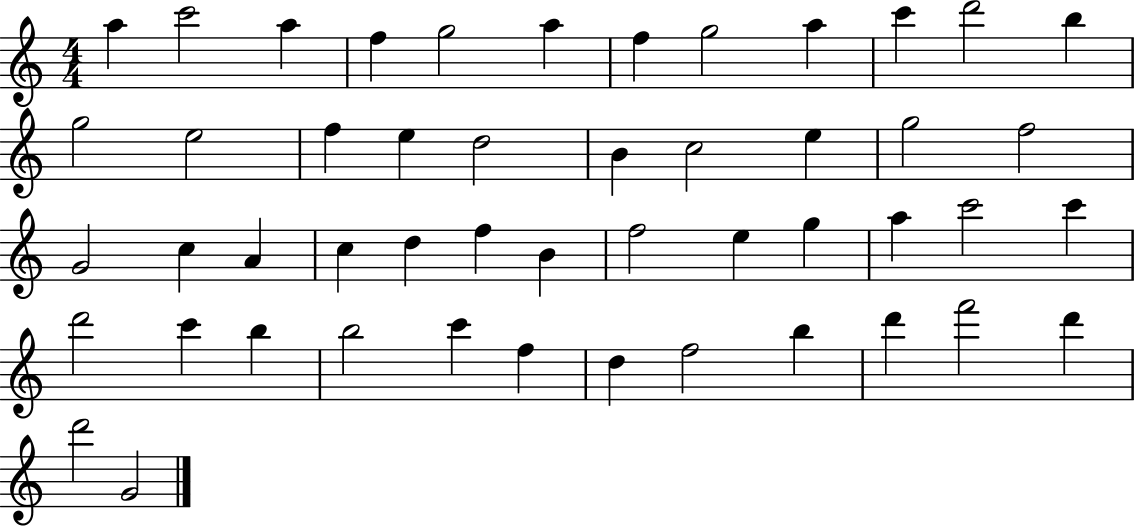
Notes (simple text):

A5/q C6/h A5/q F5/q G5/h A5/q F5/q G5/h A5/q C6/q D6/h B5/q G5/h E5/h F5/q E5/q D5/h B4/q C5/h E5/q G5/h F5/h G4/h C5/q A4/q C5/q D5/q F5/q B4/q F5/h E5/q G5/q A5/q C6/h C6/q D6/h C6/q B5/q B5/h C6/q F5/q D5/q F5/h B5/q D6/q F6/h D6/q D6/h G4/h